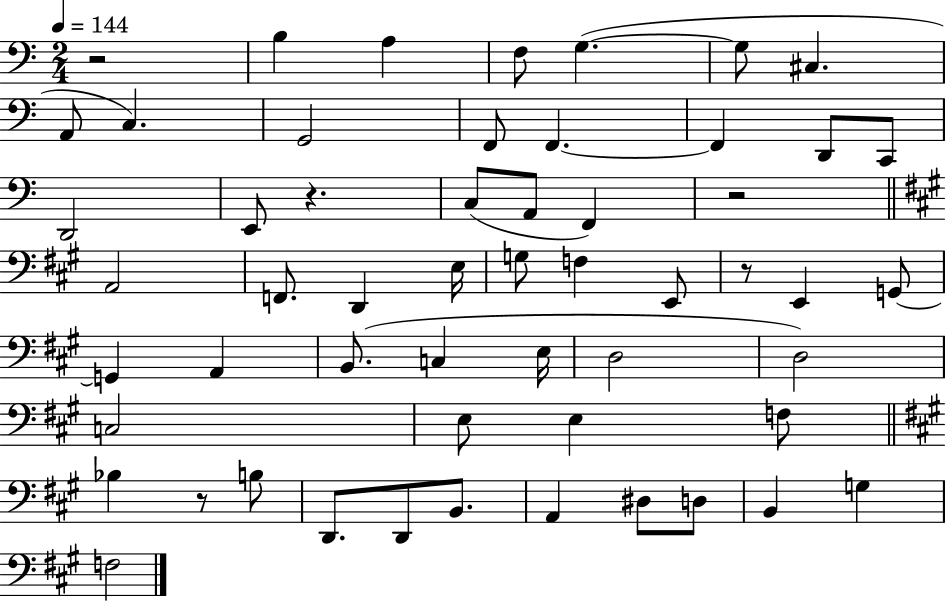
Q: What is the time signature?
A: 2/4